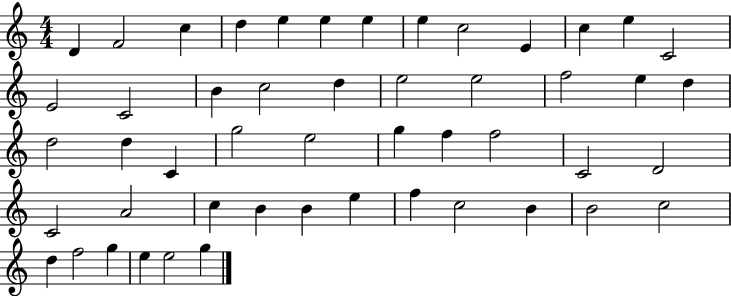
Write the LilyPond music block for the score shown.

{
  \clef treble
  \numericTimeSignature
  \time 4/4
  \key c \major
  d'4 f'2 c''4 | d''4 e''4 e''4 e''4 | e''4 c''2 e'4 | c''4 e''4 c'2 | \break e'2 c'2 | b'4 c''2 d''4 | e''2 e''2 | f''2 e''4 d''4 | \break d''2 d''4 c'4 | g''2 e''2 | g''4 f''4 f''2 | c'2 d'2 | \break c'2 a'2 | c''4 b'4 b'4 e''4 | f''4 c''2 b'4 | b'2 c''2 | \break d''4 f''2 g''4 | e''4 e''2 g''4 | \bar "|."
}